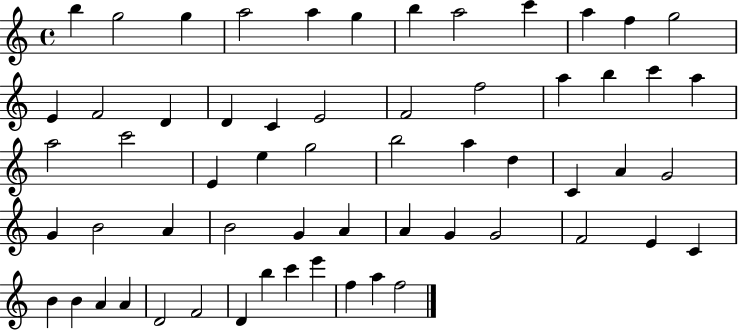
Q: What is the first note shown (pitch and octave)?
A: B5